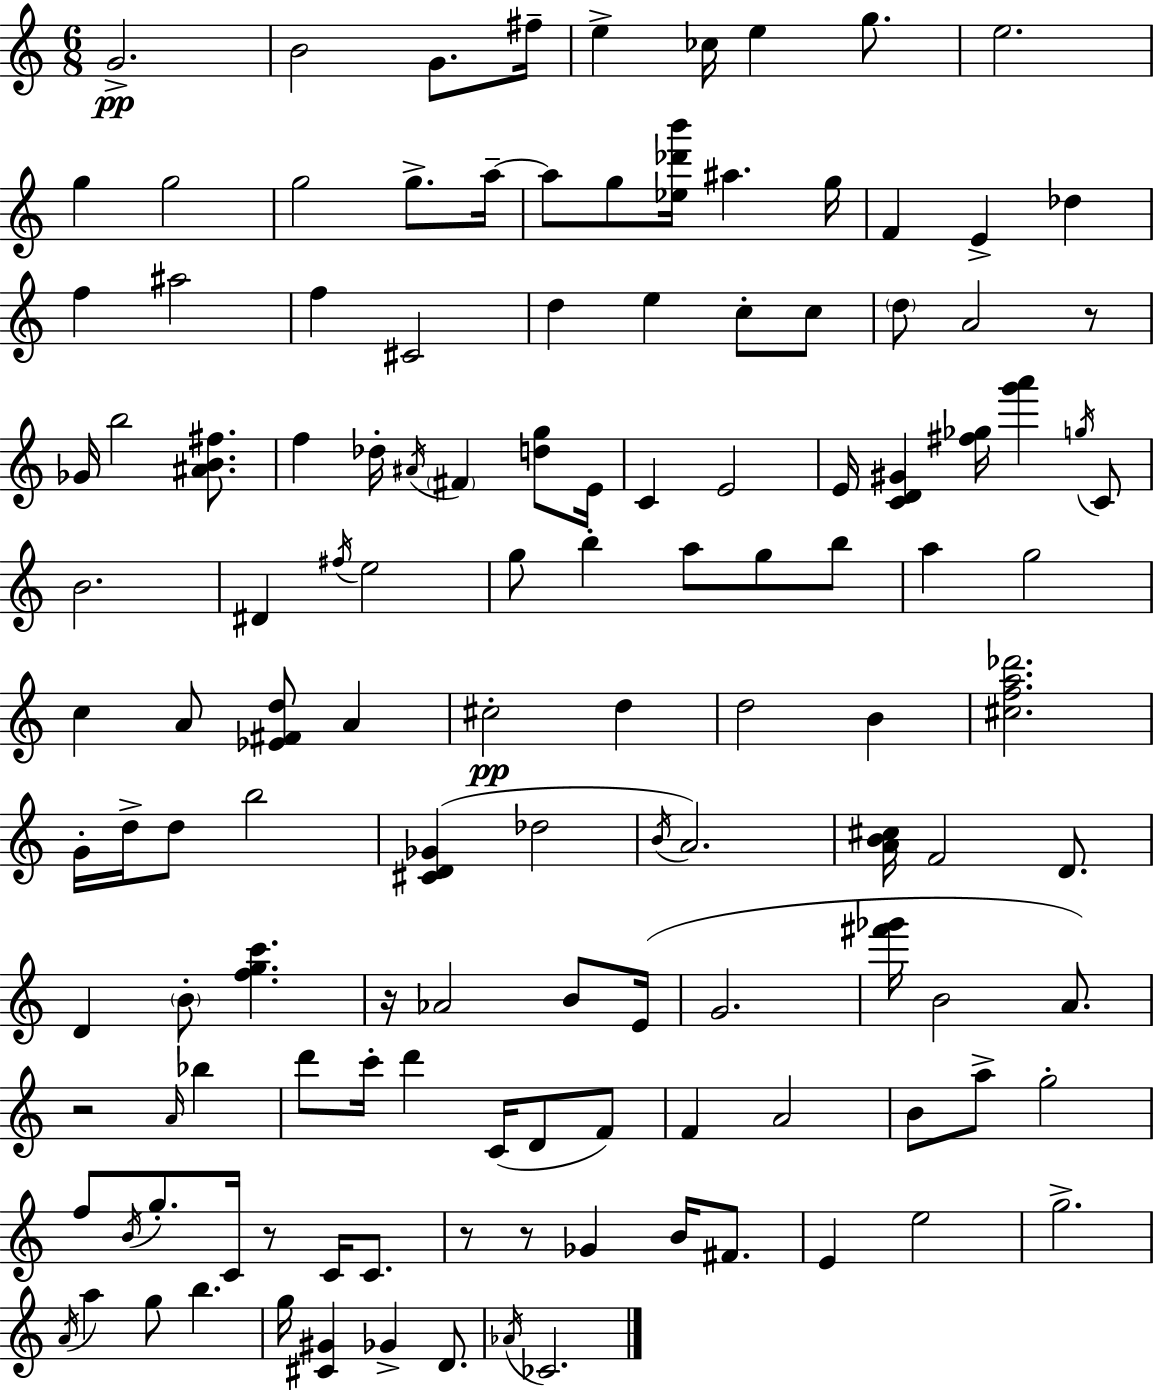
X:1
T:
M:6/8
L:1/8
K:C
!pp!!accent!G6 | B4 G3/2 !tenuto!^f/2 | !accent!e2 _c/2 e2 g3/2 | e6 |
g2 g4 | g4 !accent!g3/2 !tenuto!a/2- | a g [_e_d'b']/2 ^a3 g/2 | F2 !accent!E2 _d2 |
f2 ^a4 | f2 ^C4 | d2 e2 .c c | d A4 z |
_G/2 b4 [^AB^f]3/2 | f2 ._d/2 {/^A/2} ^F2 [=dg] E/2 | C2 E4 | E/2 [CD^G]2 [^f_g]/2 [=g'a']2 {/=g/2} C |
B6 | ^D2 {/^f/2} e4 | g .b2 a g b | a2 g4 |
c2 A [_E^Fd] A2 | !pp!.^c4 d2 | d4 B2 | [^cfa_d']6 |
.G/2 !accent!d/2 d b4 | ([^CD_G]2 _d4 | {/B/2} A6) | [AB^c]/2 F4 D3/2 |
D2 .B [fgc']3 | z/2 _A4 B (E/2 | G6 | [^f'_g']/2 B4 A3/2) |
z4 {A/2} _b2 | d' .c'/2 d'2 (C/2 D F) | F2 A4 | B !accent!a .g4 |
f {/B/2} .g3/2 C/2 z C/2 C3/2 | z z _G2 B/2 ^F3/2 | E2 e4 | !accent!g6 |
{/A/2} a2 g b3 | g/2 [^C^G]2 !accent!_G2 D3/2 | {/_A/2} _C6 |]